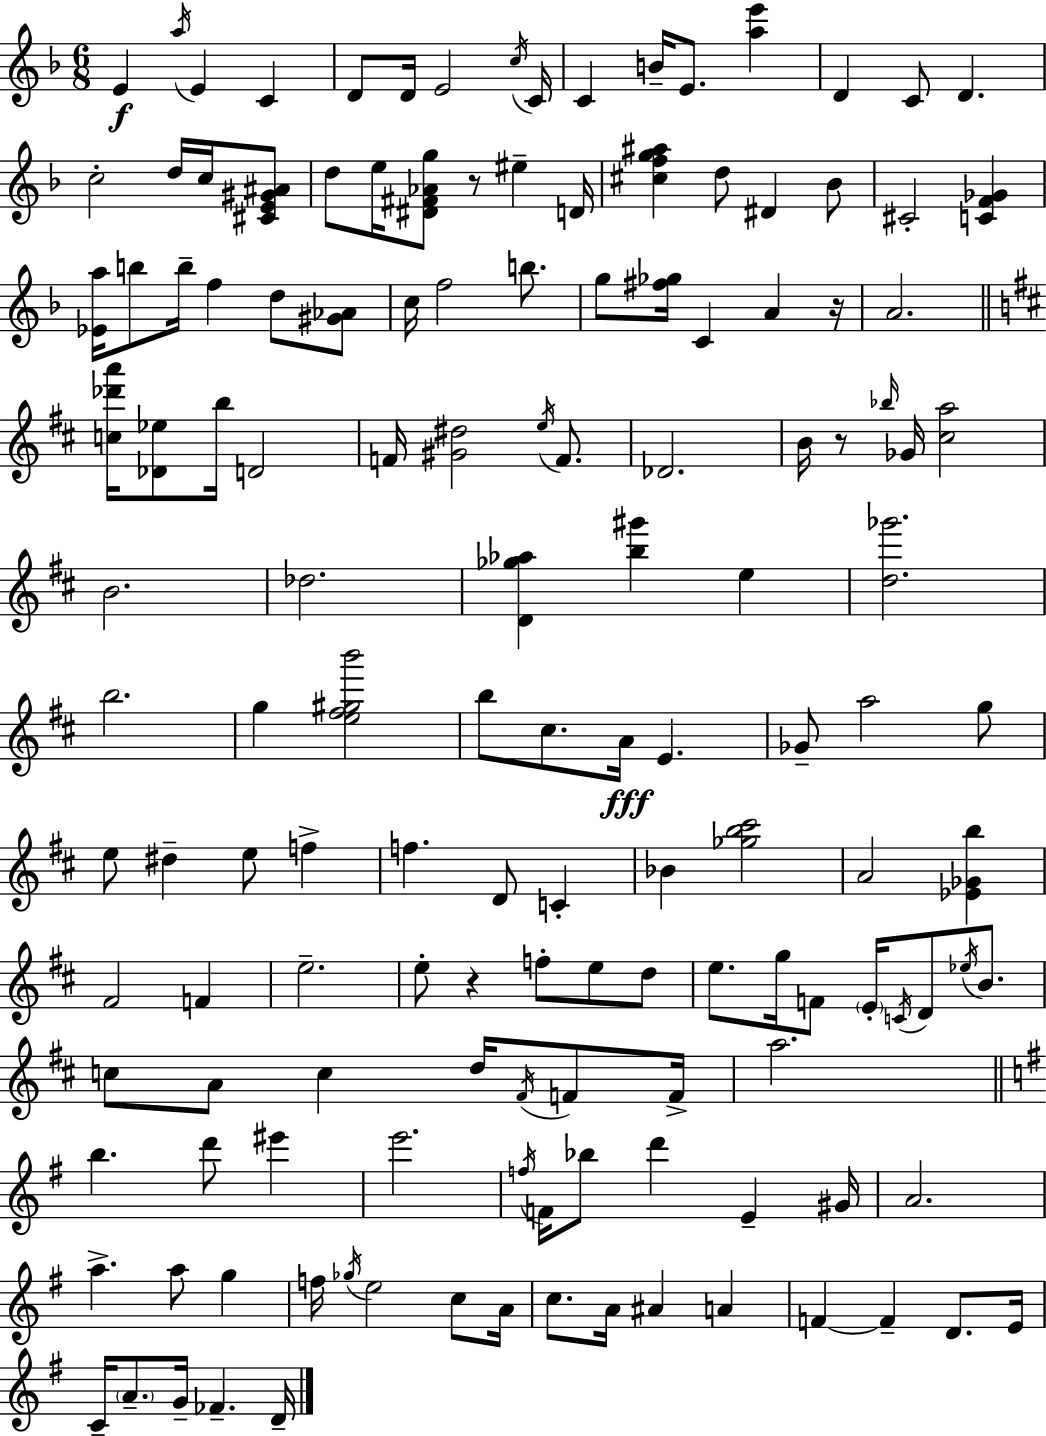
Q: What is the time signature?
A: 6/8